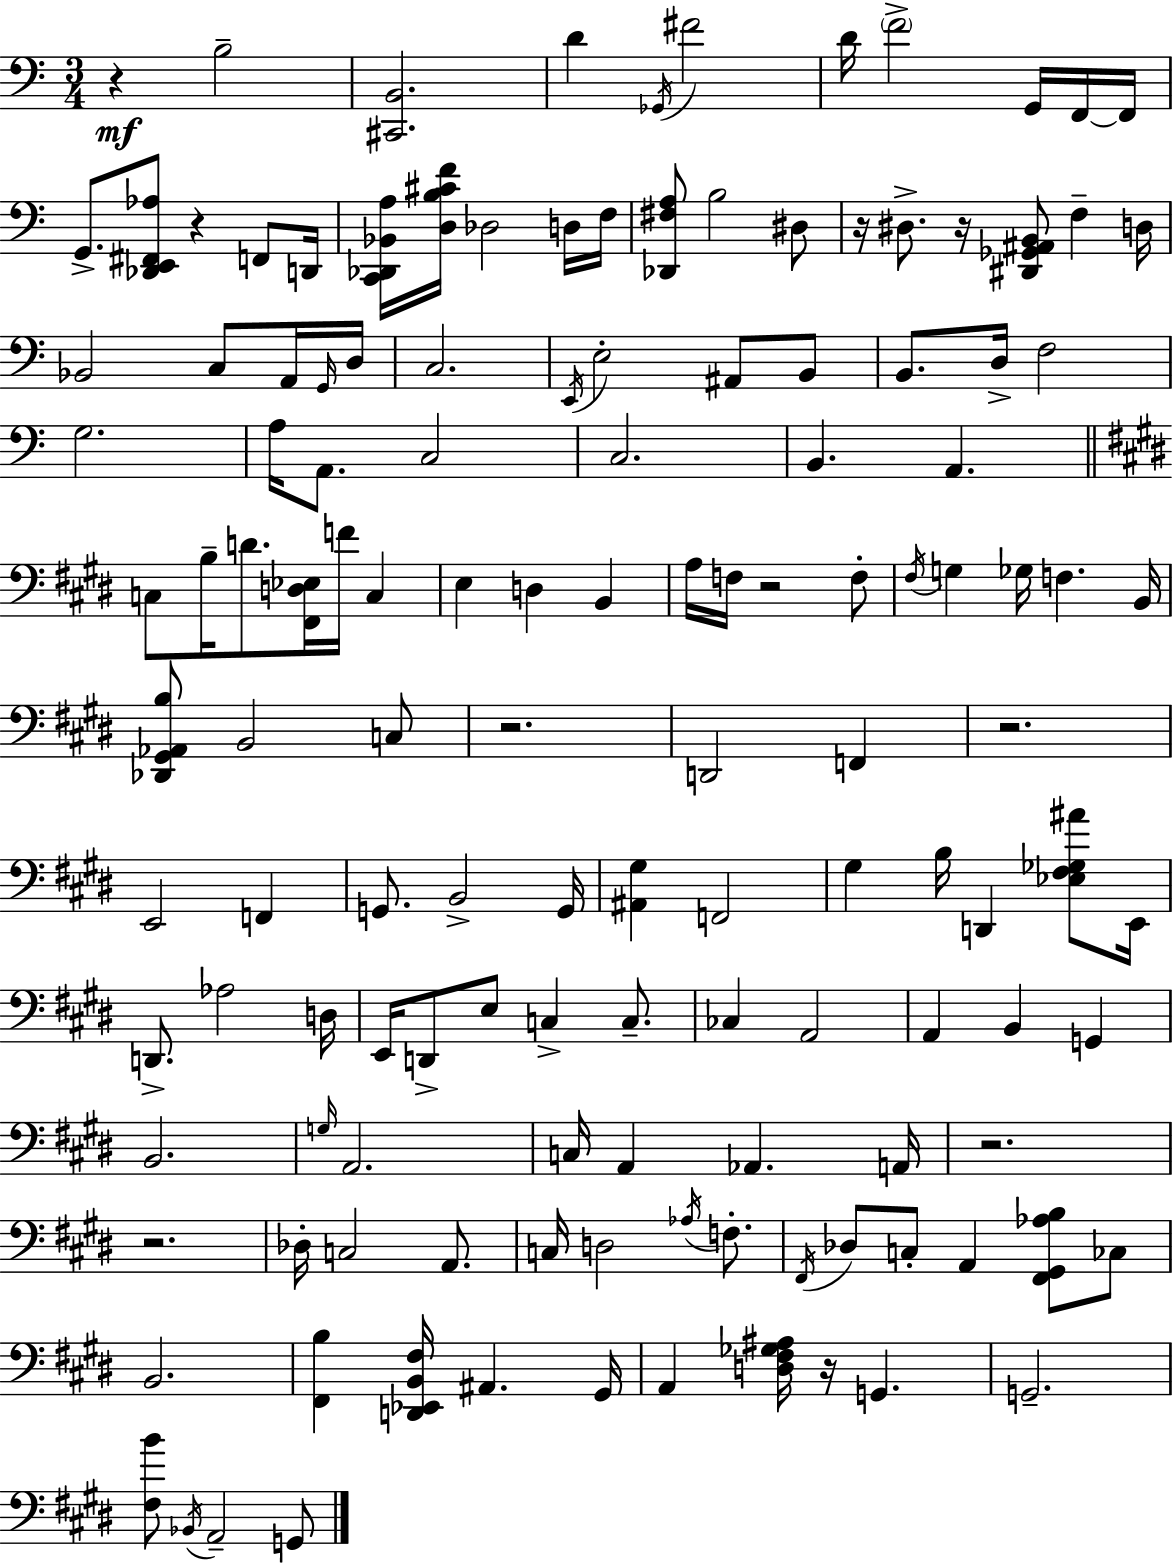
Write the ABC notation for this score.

X:1
T:
M:3/4
L:1/8
K:Am clef=bass
!mf!z2 !tenuto!B,4 | [^C,,B,,]6 | D2 {/_G,,/2} ^F4 | D/2 !accent!F4 G,,/2 F,,/2- F,,/2 |
!accent!G,,3/2 [_D,,E,,^F,,_A,] z2 =F,, =D,,/2 | [C,,_D,,_B,,A,]/2 [=D,=B,^CF]/2 _D,4 =D,/2 F,/2 | [_D,,^F,A,] B,4 ^D, | z/2 !accent!^D,3/2 z/2 [^D,,_G,,^A,,B,,] !tenuto!F,2 =D,/2 |
_B,,4 C, A,,/2 {G,,/2} D,/2 | C,6 | {/E,,/2} .E,4 ^A,, B,, | B,,3/2 !accent!D,/2 F,4 |
G,6 | A,/2 A,,3/2 C,4 | C,6 | B,,3 A,,3 ||
K:E clef=bass
=C, !tenuto!B,/2 =D3/2 [F,,=D,_E,]/2 =F/2 =C,2 | E,2 =D,2 B,,2 | A,/2 =F,/2 z4 .=F, | {/F,/2} =G,2 _G,/2 =F,3 B,,/2 |
[_D,,G,,_A,,B,] B,,4 =C, | z6 | =D,,4 =F,,2 | z6 |
E,,4 =F,,2 | =G,,3/2 !accent!B,,4 =G,,/2 | [^A,,G,]2 =F,,4 | G,2 B,/2 =D,,2 [_E,F,_G,^A] =E,,/2 |
!accent!=D,,3/2 _A,4 =D,/2 | E,,/2 !accent!=D,, E, !accent!=C,2 !tenuto!=C,3/2 | _C,2 A,,4 | A,,2 B,,2 =G,,2 |
B,,6 | {=G,/2} A,,6 | =C,/2 A,,2 _A,,3 =A,,/2 | z6 |
z6 | ._D,/2 =C,4 A,,3/2 | =C,/2 =D,4 {/_A,/2} .=F,3/2 | {/F,,/2} _D, .=C, A,,2 [F,,G,,_A,B,] _C, |
B,,6 | [F,,B,]2 [=D,,_E,,B,,F,]/2 ^A,,3 G,,/2 | A,,2 [=D,F,_G,^A,]/2 z/2 =G,,3 | !tenuto!=G,,6 |
[F,B] {/_B,,/2} !tenuto!A,,4 =G,, |]